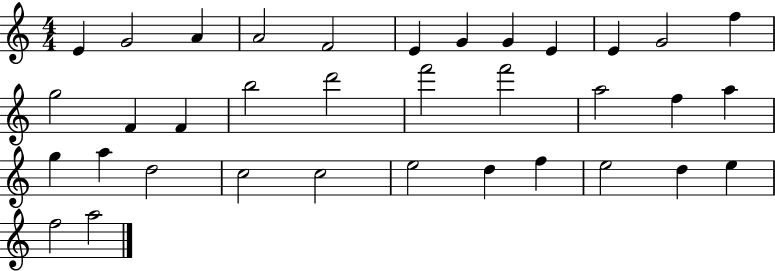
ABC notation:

X:1
T:
M:4/4
L:1/8
K:C
E2 G4 A2 | A4 F4 | E2 G2 G2 E2 | E2 G4 f2 |
g4 F2 F2 | b4 d'4 | f'4 f'4 | a4 f2 a2 |
g2 a2 d4 | c4 c4 | e4 d2 f2 | e4 d2 e2 |
f4 a4 |]